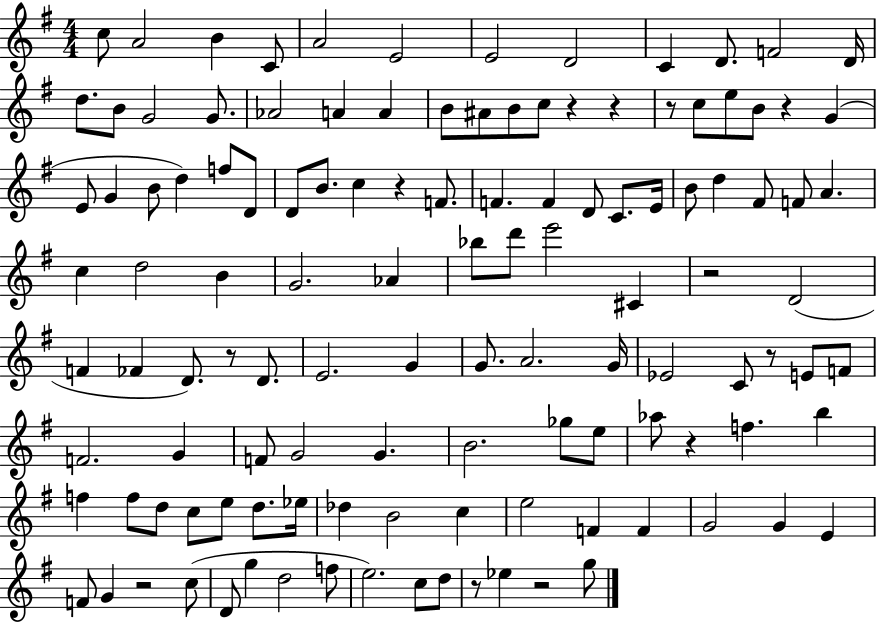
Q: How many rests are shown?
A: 12